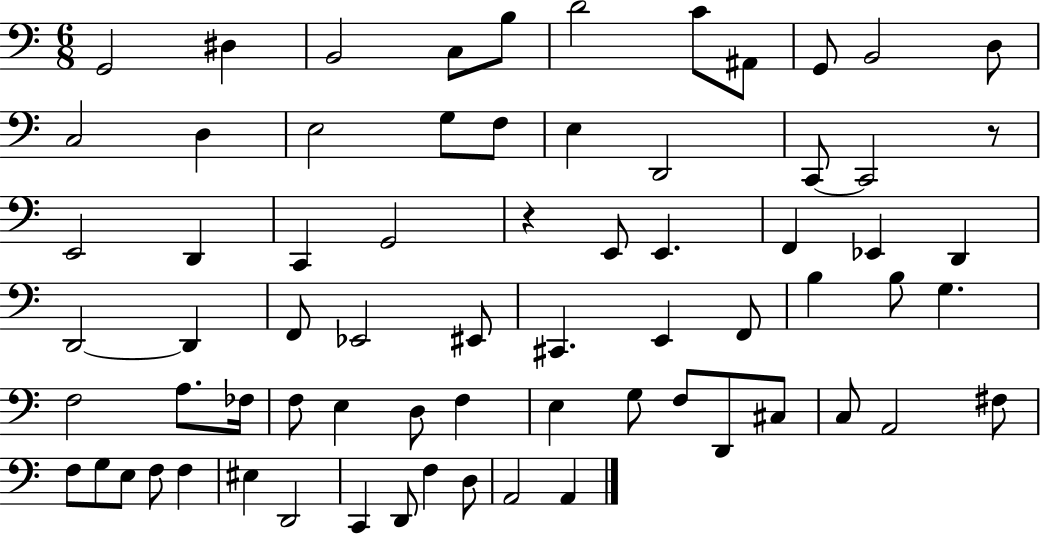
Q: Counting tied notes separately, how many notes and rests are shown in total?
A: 70